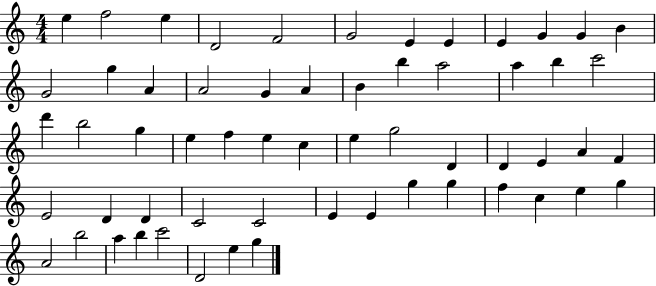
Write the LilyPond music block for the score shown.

{
  \clef treble
  \numericTimeSignature
  \time 4/4
  \key c \major
  e''4 f''2 e''4 | d'2 f'2 | g'2 e'4 e'4 | e'4 g'4 g'4 b'4 | \break g'2 g''4 a'4 | a'2 g'4 a'4 | b'4 b''4 a''2 | a''4 b''4 c'''2 | \break d'''4 b''2 g''4 | e''4 f''4 e''4 c''4 | e''4 g''2 d'4 | d'4 e'4 a'4 f'4 | \break e'2 d'4 d'4 | c'2 c'2 | e'4 e'4 g''4 g''4 | f''4 c''4 e''4 g''4 | \break a'2 b''2 | a''4 b''4 c'''2 | d'2 e''4 g''4 | \bar "|."
}